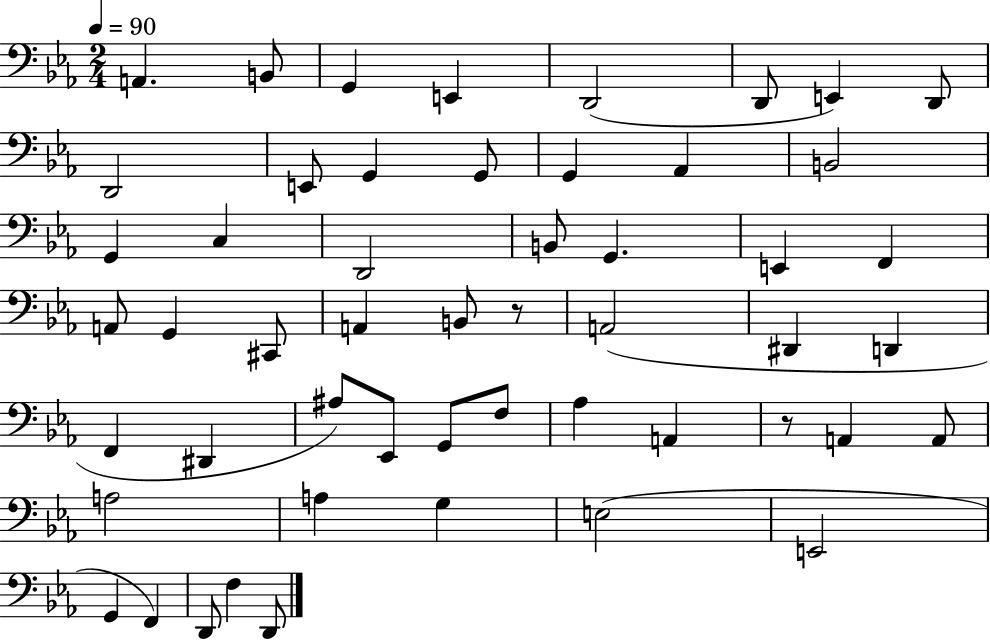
{
  \clef bass
  \numericTimeSignature
  \time 2/4
  \key ees \major
  \tempo 4 = 90
  a,4. b,8 | g,4 e,4 | d,2( | d,8 e,4) d,8 | \break d,2 | e,8 g,4 g,8 | g,4 aes,4 | b,2 | \break g,4 c4 | d,2 | b,8 g,4. | e,4 f,4 | \break a,8 g,4 cis,8 | a,4 b,8 r8 | a,2( | dis,4 d,4 | \break f,4 dis,4 | ais8) ees,8 g,8 f8 | aes4 a,4 | r8 a,4 a,8 | \break a2 | a4 g4 | e2( | e,2 | \break g,4 f,4) | d,8 f4 d,8 | \bar "|."
}